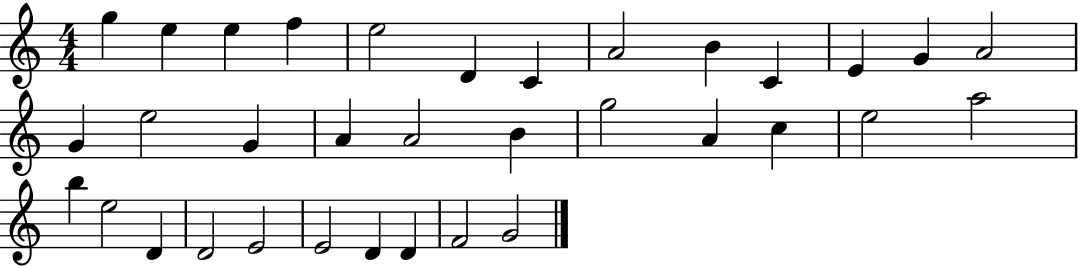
X:1
T:
M:4/4
L:1/8
K:C
g2 e2 e2 f2 | e4 D2 C2 | A4 B2 C2 | E2 G2 A4 |
G2 e4 G2 | A2 A4 B2 | g4 A2 c2 | e4 a4 |
b2 e4 D2 | D4 E4 | E4 D2 D2 | F4 G4 |]